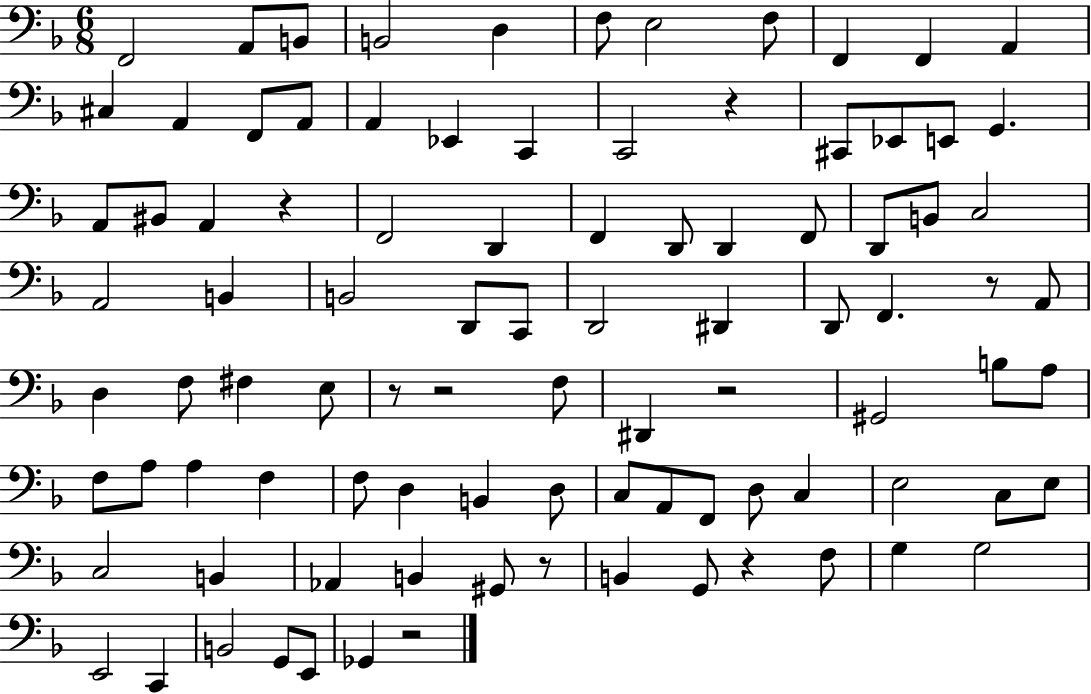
F2/h A2/e B2/e B2/h D3/q F3/e E3/h F3/e F2/q F2/q A2/q C#3/q A2/q F2/e A2/e A2/q Eb2/q C2/q C2/h R/q C#2/e Eb2/e E2/e G2/q. A2/e B#2/e A2/q R/q F2/h D2/q F2/q D2/e D2/q F2/e D2/e B2/e C3/h A2/h B2/q B2/h D2/e C2/e D2/h D#2/q D2/e F2/q. R/e A2/e D3/q F3/e F#3/q E3/e R/e R/h F3/e D#2/q R/h G#2/h B3/e A3/e F3/e A3/e A3/q F3/q F3/e D3/q B2/q D3/e C3/e A2/e F2/e D3/e C3/q E3/h C3/e E3/e C3/h B2/q Ab2/q B2/q G#2/e R/e B2/q G2/e R/q F3/e G3/q G3/h E2/h C2/q B2/h G2/e E2/e Gb2/q R/h